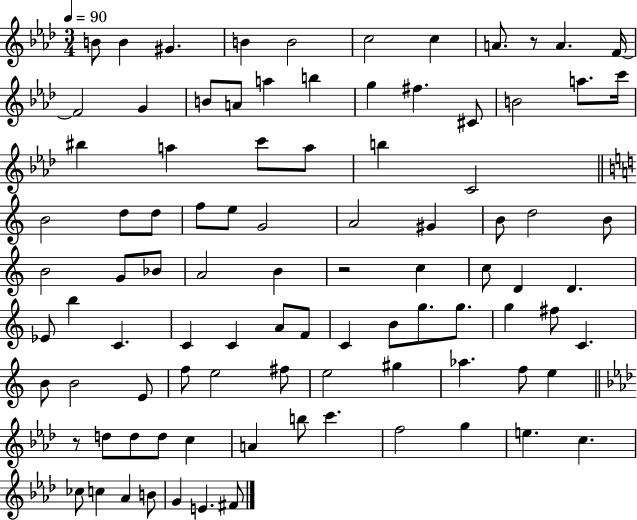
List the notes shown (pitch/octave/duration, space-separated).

B4/e B4/q G#4/q. B4/q B4/h C5/h C5/q A4/e. R/e A4/q. F4/s F4/h G4/q B4/e A4/e A5/q B5/q G5/q F#5/q. C#4/e B4/h A5/e. C6/s B#5/q A5/q C6/e A5/e B5/q C4/h B4/h D5/e D5/e F5/e E5/e G4/h A4/h G#4/q B4/e D5/h B4/e B4/h G4/e Bb4/e A4/h B4/q R/h C5/q C5/e D4/q D4/q. Eb4/e B5/q C4/q. C4/q C4/q A4/e F4/e C4/q B4/e G5/e. G5/e. G5/q F#5/e C4/q. B4/e B4/h E4/e F5/e E5/h F#5/e E5/h G#5/q Ab5/q. F5/e E5/q R/e D5/e D5/e D5/e C5/q A4/q B5/e C6/q. F5/h G5/q E5/q. C5/q. Cb5/e C5/q Ab4/q B4/e G4/q E4/q. F#4/e